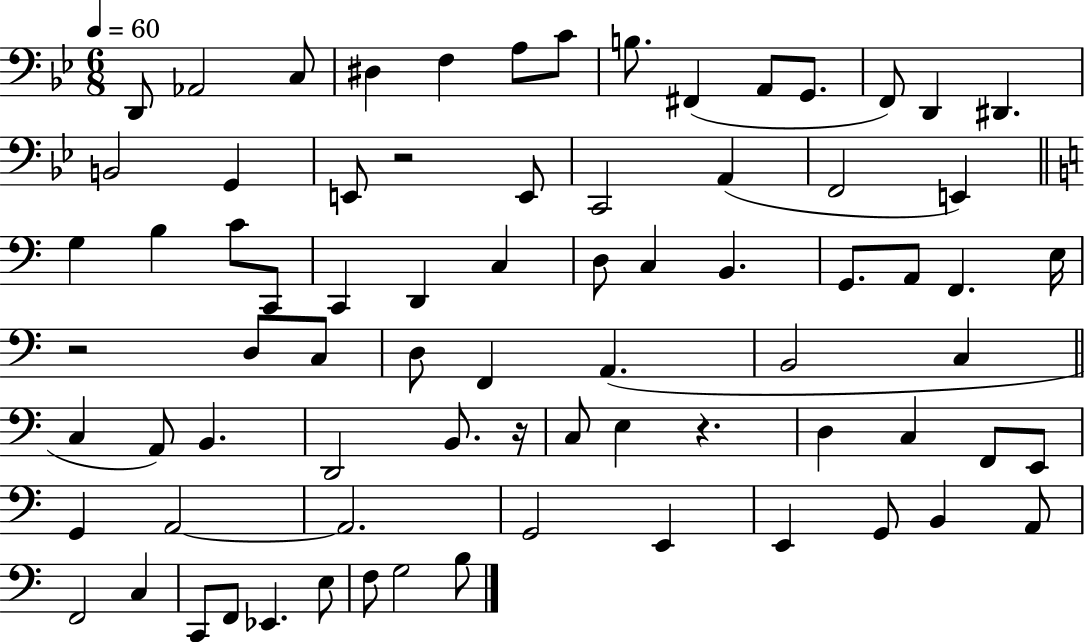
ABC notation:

X:1
T:
M:6/8
L:1/8
Q:1/4=60
K:Bb clef=bass
D,, _A,,4 C, | ^D,2 F,2 A, C | =B,3/2 (^F,,2 A,, G,,3/2 | F,,) D,,2 ^D,,3 |
=B,,4 G,,2 | =E,, z4 =E,, | C,,4 (A,,2 | F,,4 =E,,2) ||
K:C clef=bass
G,2 B,2 C C,, | C,,2 D,,2 C,2 | D, C,2 B,,3 | G,,3/2 A,, F,,3 E,/2 |
z4 D, C, | D, F,,2 (A,,3 | B,,4 C,2 ||
K:C clef=bass
C,2 A,,) B,,3 | D,,4 B,,3/2 z/2 | C, E,2 z3 | D,2 C,2 F,, E,, |
G,,2 A,,4- | A,,6 | G,,4 E,,2 | E,,2 G,, B,,2 A,, |
F,,4 C,2 | C,, F,, _E,,3 =E, | F, G,4 B, |]